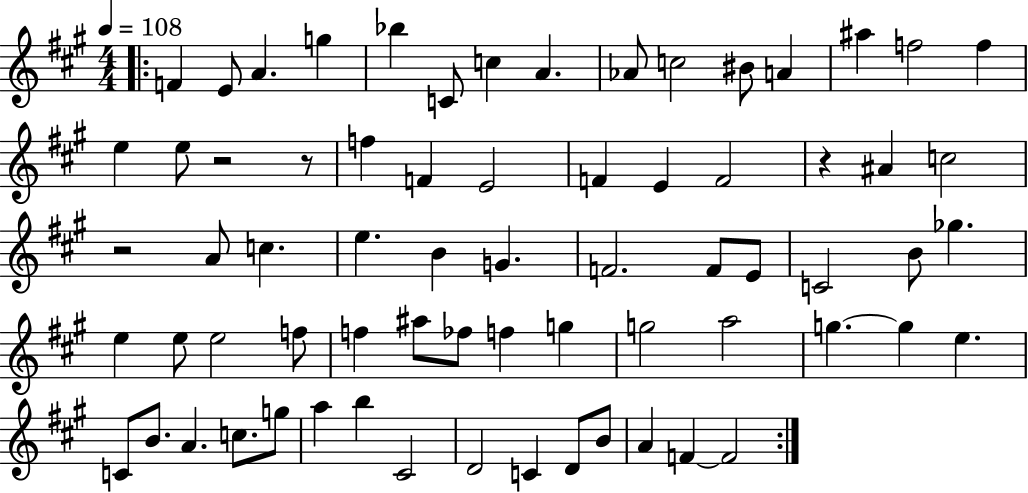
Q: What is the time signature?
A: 4/4